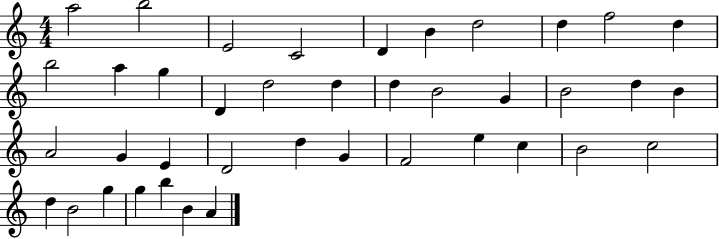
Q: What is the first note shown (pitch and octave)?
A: A5